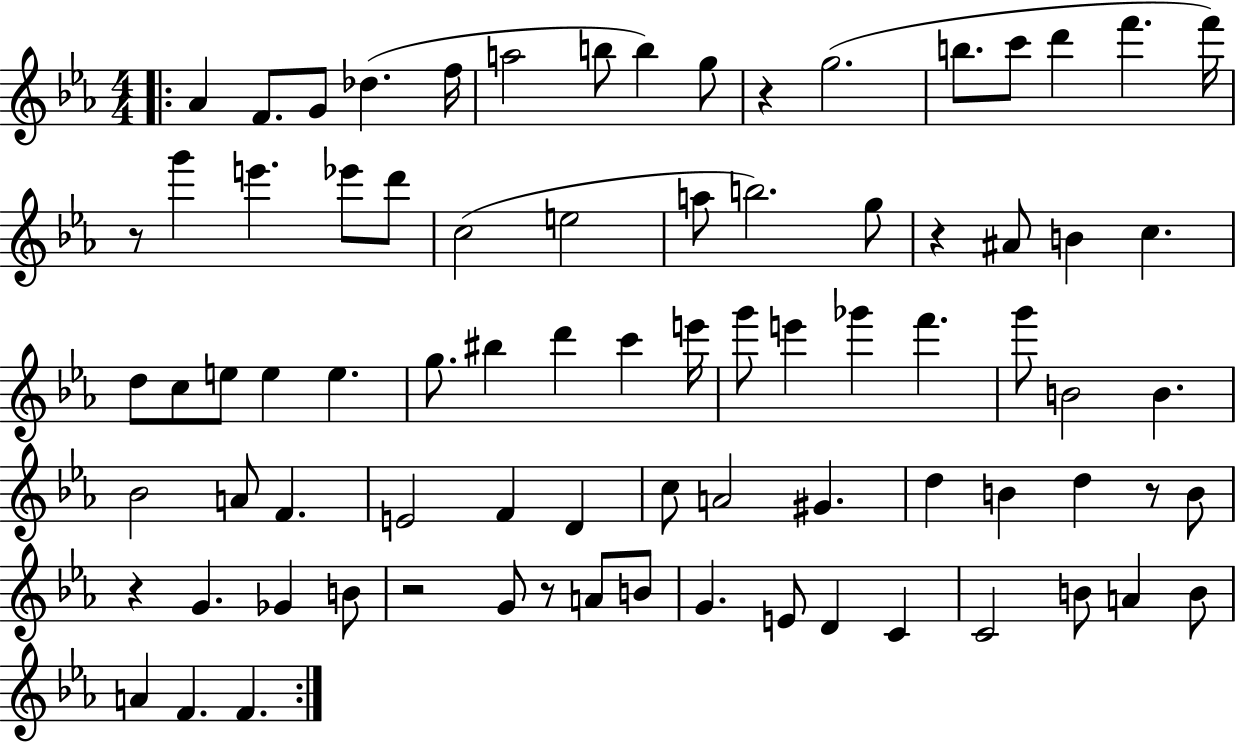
{
  \clef treble
  \numericTimeSignature
  \time 4/4
  \key ees \major
  \repeat volta 2 { \bar ".|:" aes'4 f'8. g'8 des''4.( f''16 | a''2 b''8 b''4) g''8 | r4 g''2.( | b''8. c'''8 d'''4 f'''4. f'''16) | \break r8 g'''4 e'''4. ees'''8 d'''8 | c''2( e''2 | a''8 b''2.) g''8 | r4 ais'8 b'4 c''4. | \break d''8 c''8 e''8 e''4 e''4. | g''8. bis''4 d'''4 c'''4 e'''16 | g'''8 e'''4 ges'''4 f'''4. | g'''8 b'2 b'4. | \break bes'2 a'8 f'4. | e'2 f'4 d'4 | c''8 a'2 gis'4. | d''4 b'4 d''4 r8 b'8 | \break r4 g'4. ges'4 b'8 | r2 g'8 r8 a'8 b'8 | g'4. e'8 d'4 c'4 | c'2 b'8 a'4 b'8 | \break a'4 f'4. f'4. | }
}